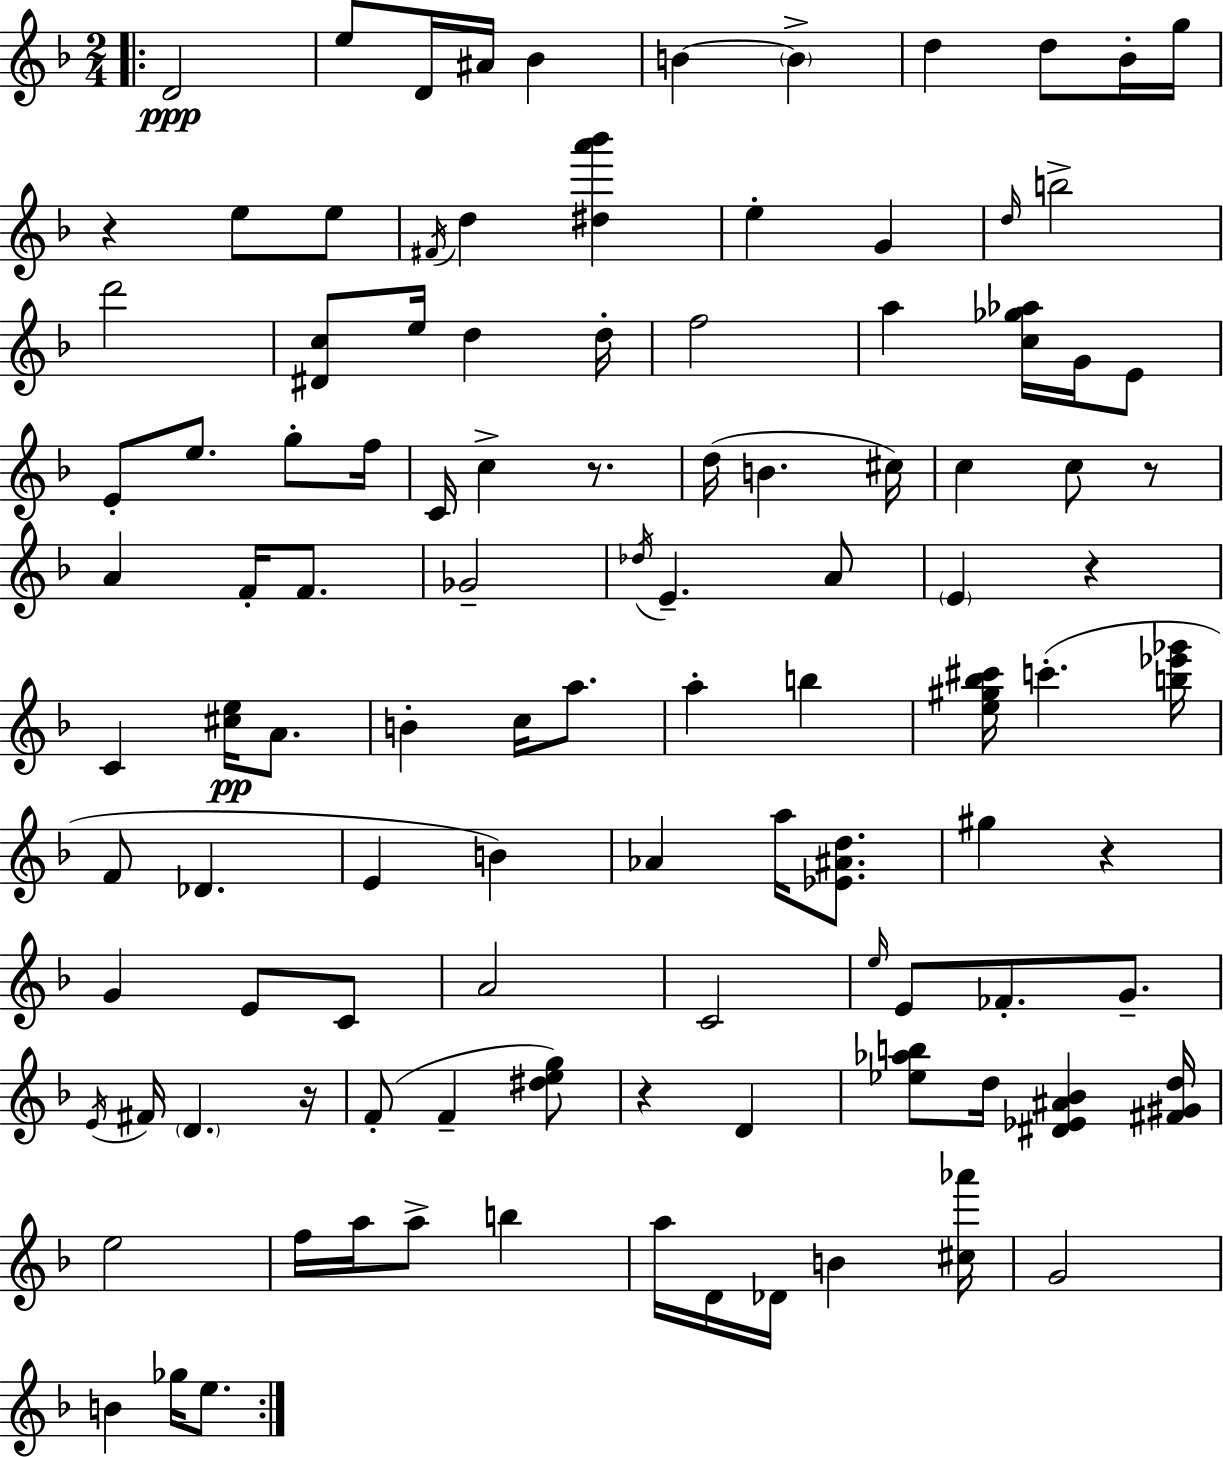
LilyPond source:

{
  \clef treble
  \numericTimeSignature
  \time 2/4
  \key d \minor
  \repeat volta 2 { \bar ".|:" d'2\ppp | e''8 d'16 ais'16 bes'4 | b'4~ \parenthesize b'4-> | d''4 d''8 bes'16-. g''16 | \break r4 e''8 e''8 | \acciaccatura { fis'16 } d''4 <dis'' a''' bes'''>4 | e''4-. g'4 | \grace { d''16 } b''2-> | \break d'''2 | <dis' c''>8 e''16 d''4 d''16-. | f''2 | a''4 <c'' ges'' aes''>16 g'16 e'8 | \break e'8-. e''8. g''8-. f''16 | c'16 c''4-> r8. | d''16( b'4. cis''16) | c''4 c''8 r8 | \break a'4 f'16-. f'8. | ges'2-- | \acciaccatura { des''16 } e'4.-- a'8 | \parenthesize e'4 r4 | \break c'4 <cis'' e''>16\pp a'8. | b'4-. c''16 a''8. | a''4-. b''4 | <e'' gis'' bes'' cis'''>16 c'''4.-.( <b'' ees''' ges'''>16 | \break f'8 des'4. | e'4 b'4) | aes'4 a''16 <ees' ais' d''>8. | gis''4 r4 | \break g'4 e'8 c'8 | a'2 | c'2 | \grace { e''16 } e'8 fes'8.-. g'8.-- | \break \acciaccatura { e'16 } fis'16 \parenthesize d'4. r16 | f'8-.( f'4-- <dis'' e'' g''>8) | r4 d'4 | <ees'' aes'' b''>8 d''16 <dis' ees' ais' bes'>4 <fis' gis' d''>16 | \break e''2 | f''16 a''16 a''8-> b''4 | a''16 d'16 des'16 b'4 <cis'' aes'''>16 | g'2 | \break b'4 ges''16 e''8. | }
}